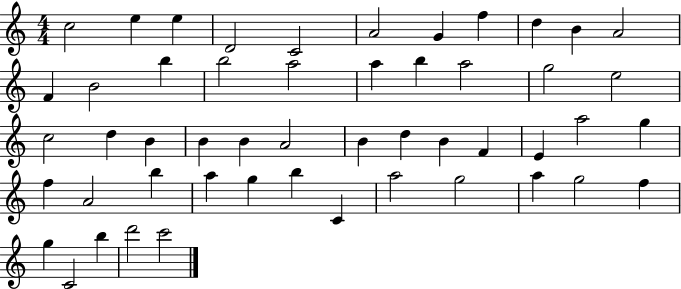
C5/h E5/q E5/q D4/h C4/h A4/h G4/q F5/q D5/q B4/q A4/h F4/q B4/h B5/q B5/h A5/h A5/q B5/q A5/h G5/h E5/h C5/h D5/q B4/q B4/q B4/q A4/h B4/q D5/q B4/q F4/q E4/q A5/h G5/q F5/q A4/h B5/q A5/q G5/q B5/q C4/q A5/h G5/h A5/q G5/h F5/q G5/q C4/h B5/q D6/h C6/h